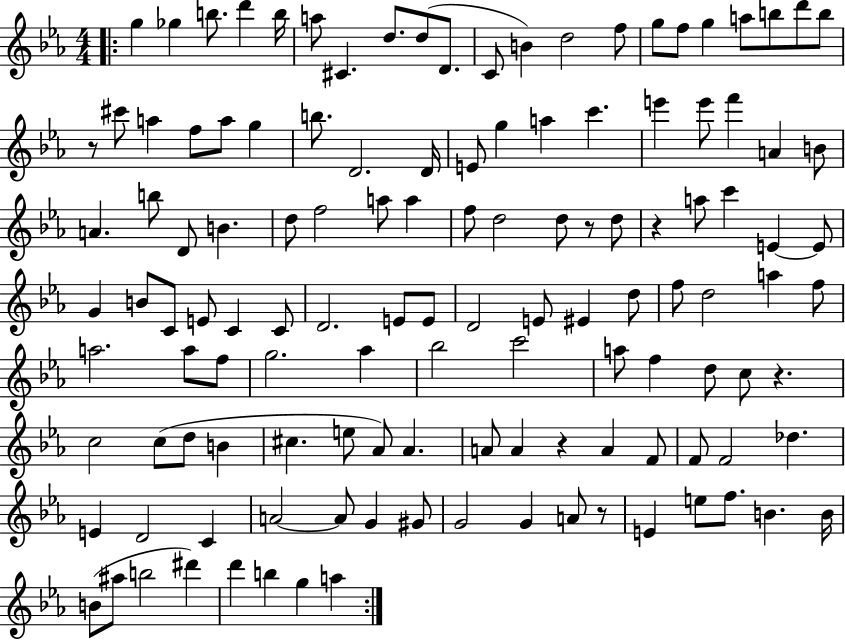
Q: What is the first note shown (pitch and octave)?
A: G5